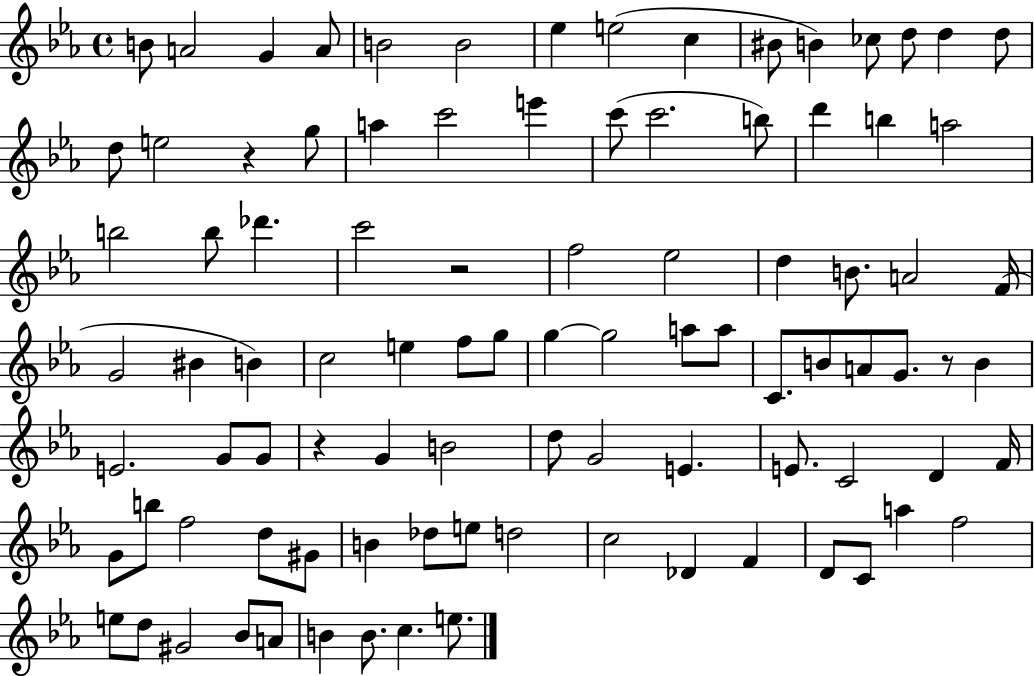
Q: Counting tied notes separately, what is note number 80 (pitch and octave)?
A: A5